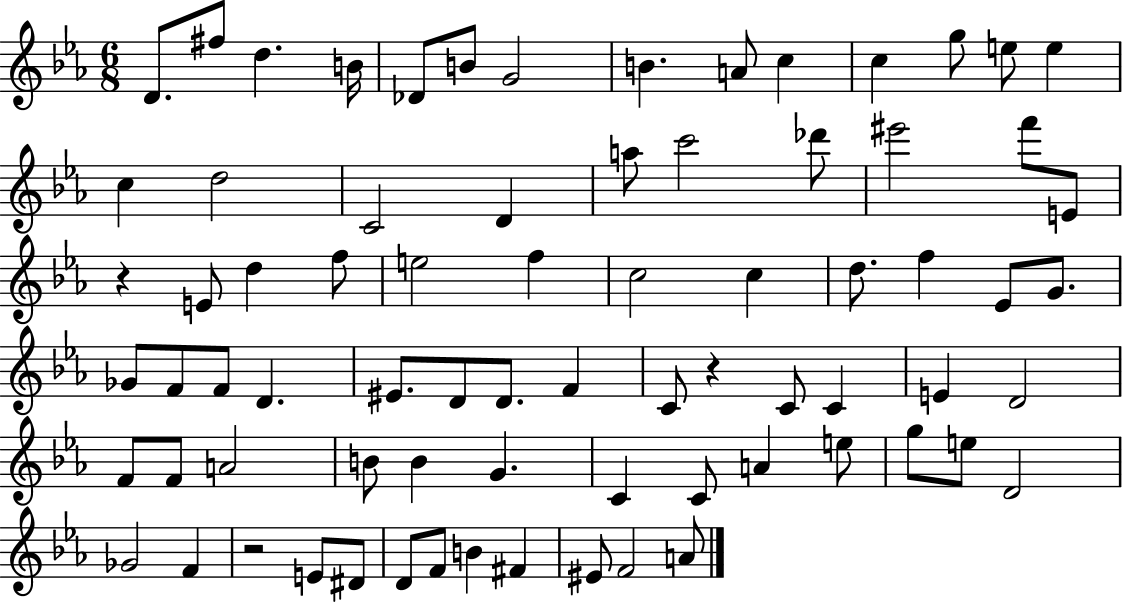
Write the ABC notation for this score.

X:1
T:
M:6/8
L:1/8
K:Eb
D3/2 ^f d3 =B/2 | _D =B G4 | =B3 =A c2 | c2 g =e =e2 |
c2 d4 | C4 D2 | =a c'4 _d' | ^e'4 f' =E |
z2 =E d2 f | =e4 f2 | c4 c2 | d3/2 f2 E G3/2 |
_G F F D3 | ^E3/2 D D3/2 F2 | C z2 C C2 | =E2 D4 |
F F =A4 | =B =B2 G3 | C2 C =A2 =e | g =e D4 |
_G4 F2 | z4 =E ^D | D F =B2 ^F2 | ^E F4 =A |]